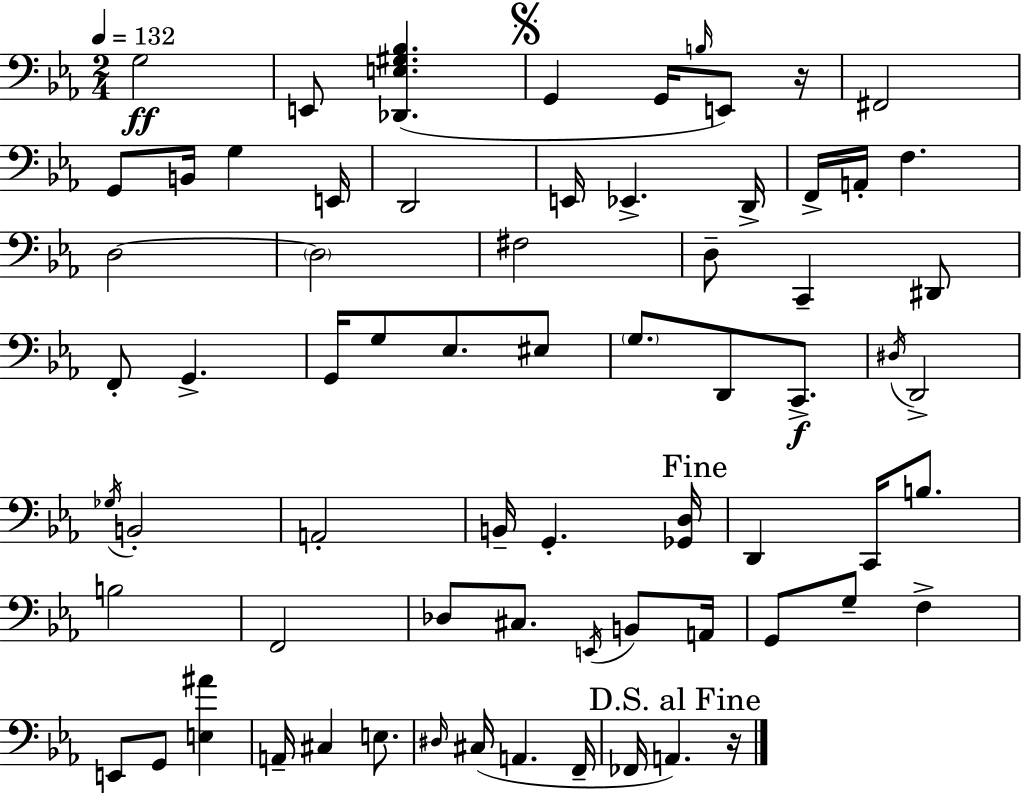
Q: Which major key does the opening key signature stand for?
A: Eb major